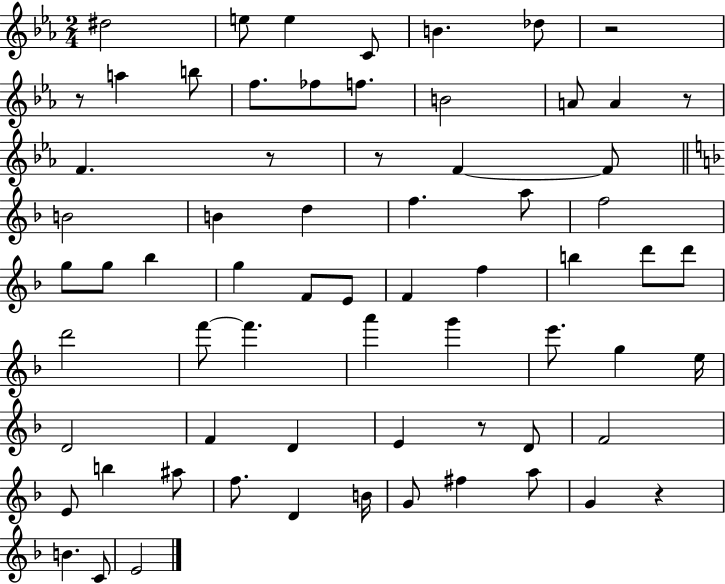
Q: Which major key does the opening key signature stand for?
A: Eb major